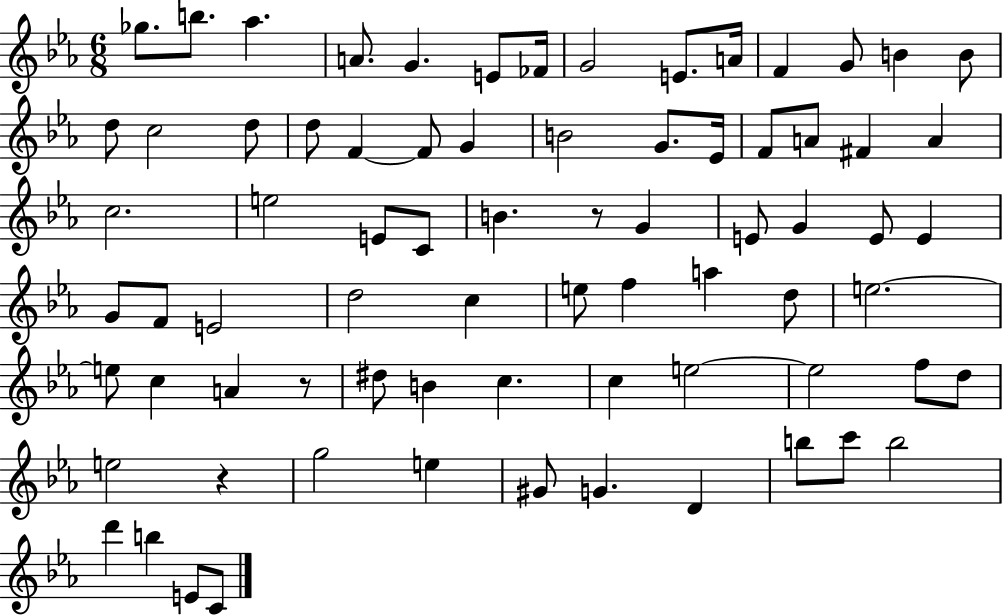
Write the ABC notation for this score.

X:1
T:
M:6/8
L:1/8
K:Eb
_g3/2 =b3/2 a3 | =A3/2 G3 =E _F/2 | G4 =E3/2 =A/2 | F2 G =B2 =B |
d c4 d | d F2- F G2 | =B4 G3/2 E/2 | F =A ^F2 =A2 |
c6 | =e4 =E C | =B3 z G2 | =E G2 =E =E2 |
G F =E4 | d4 c2 | =e f2 =a2 d | =e6- |
=e c2 =A2 z | ^d =B2 c3 | c2 =e4- | =e4 f d |
=e4 z2 | g4 =e2 | ^G =G3 D2 | =b c' =b4 |
d'2 =b2 =E C |]